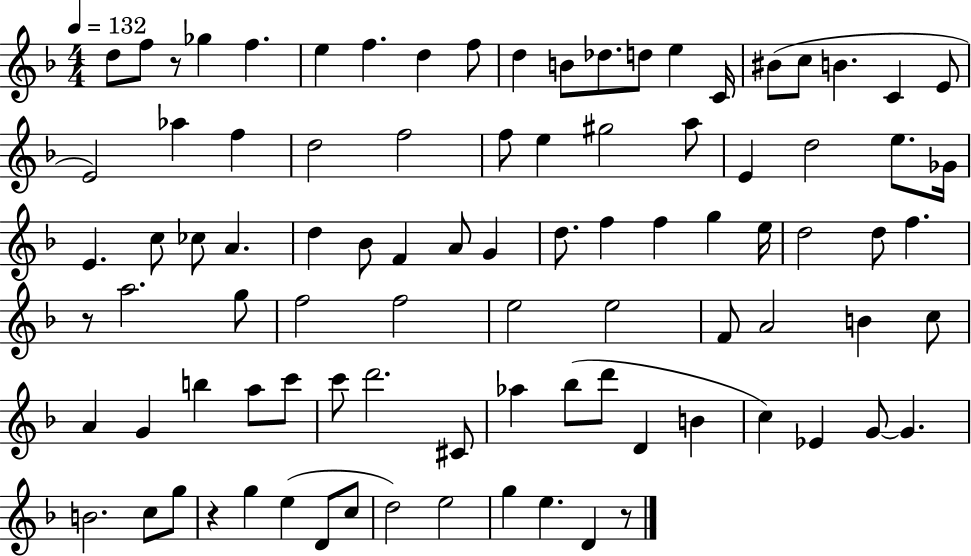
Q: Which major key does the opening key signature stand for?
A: F major